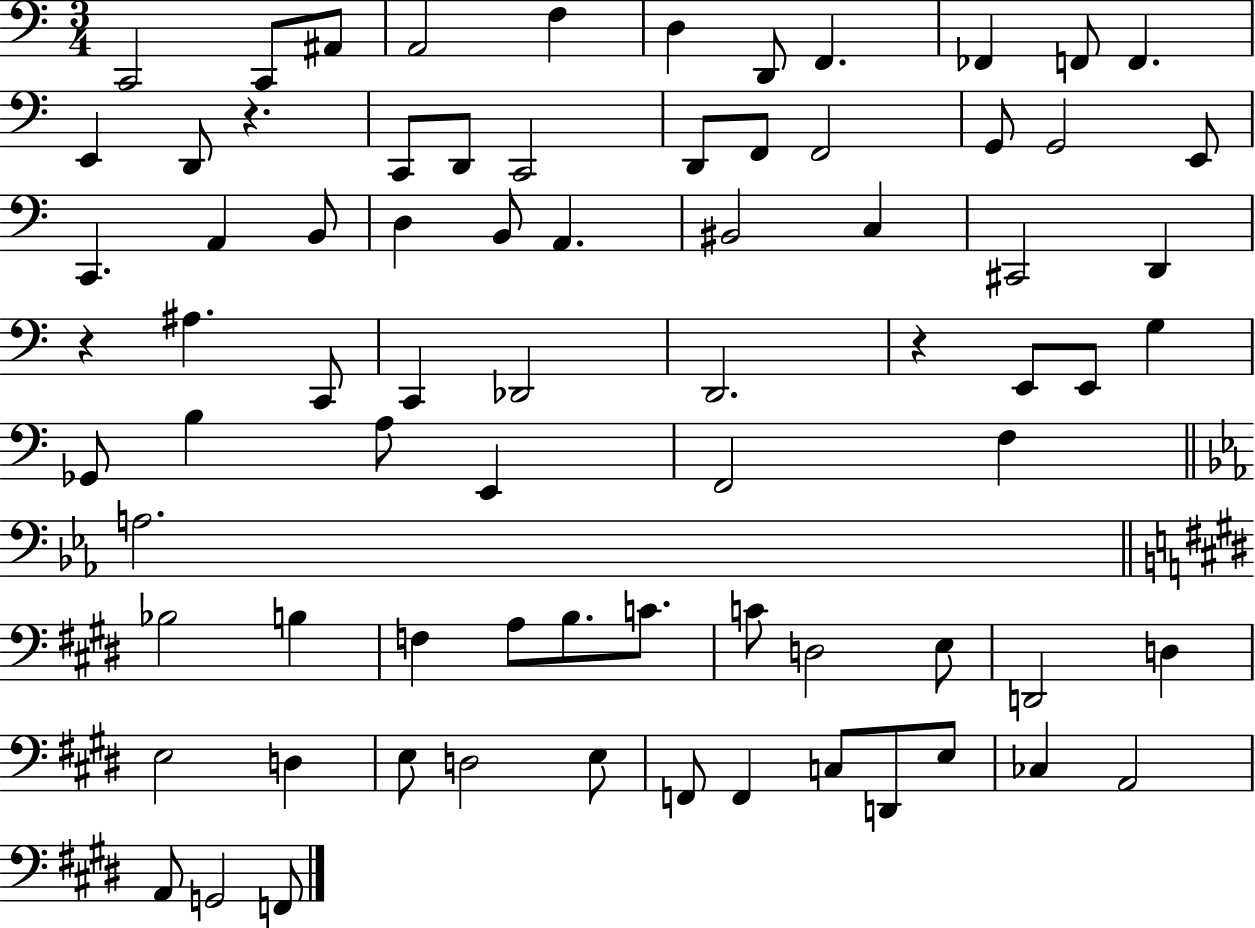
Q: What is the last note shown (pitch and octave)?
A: F2